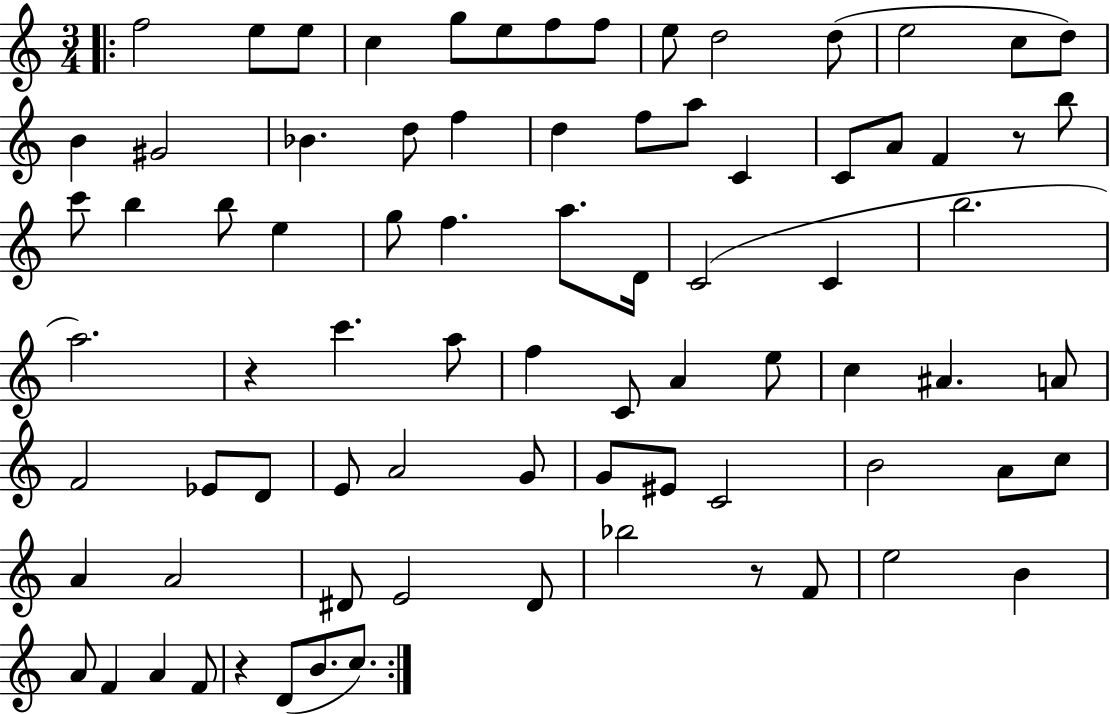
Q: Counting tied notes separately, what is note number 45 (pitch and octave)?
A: E5